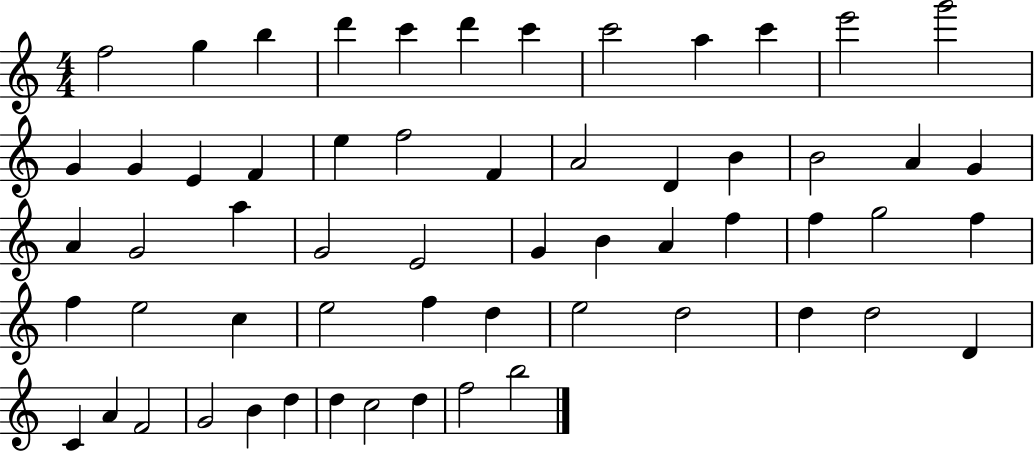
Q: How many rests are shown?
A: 0